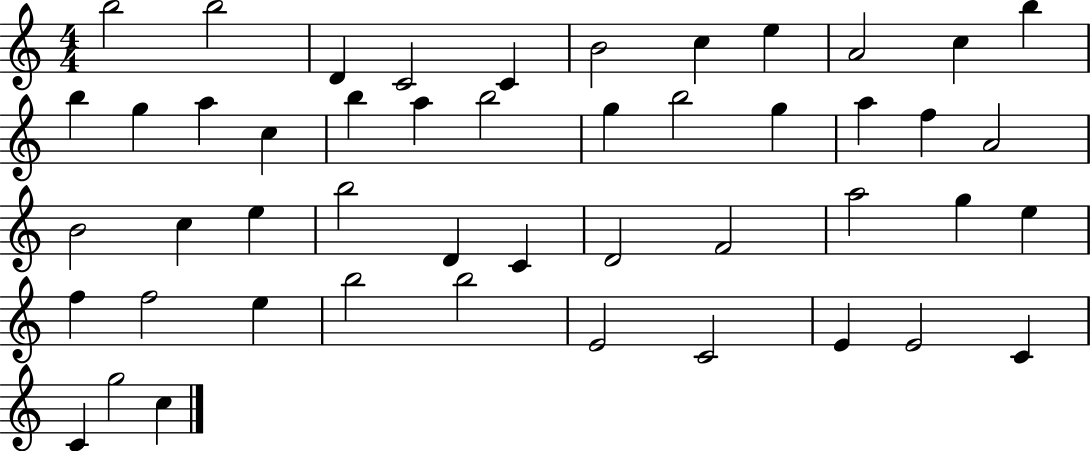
{
  \clef treble
  \numericTimeSignature
  \time 4/4
  \key c \major
  b''2 b''2 | d'4 c'2 c'4 | b'2 c''4 e''4 | a'2 c''4 b''4 | \break b''4 g''4 a''4 c''4 | b''4 a''4 b''2 | g''4 b''2 g''4 | a''4 f''4 a'2 | \break b'2 c''4 e''4 | b''2 d'4 c'4 | d'2 f'2 | a''2 g''4 e''4 | \break f''4 f''2 e''4 | b''2 b''2 | e'2 c'2 | e'4 e'2 c'4 | \break c'4 g''2 c''4 | \bar "|."
}